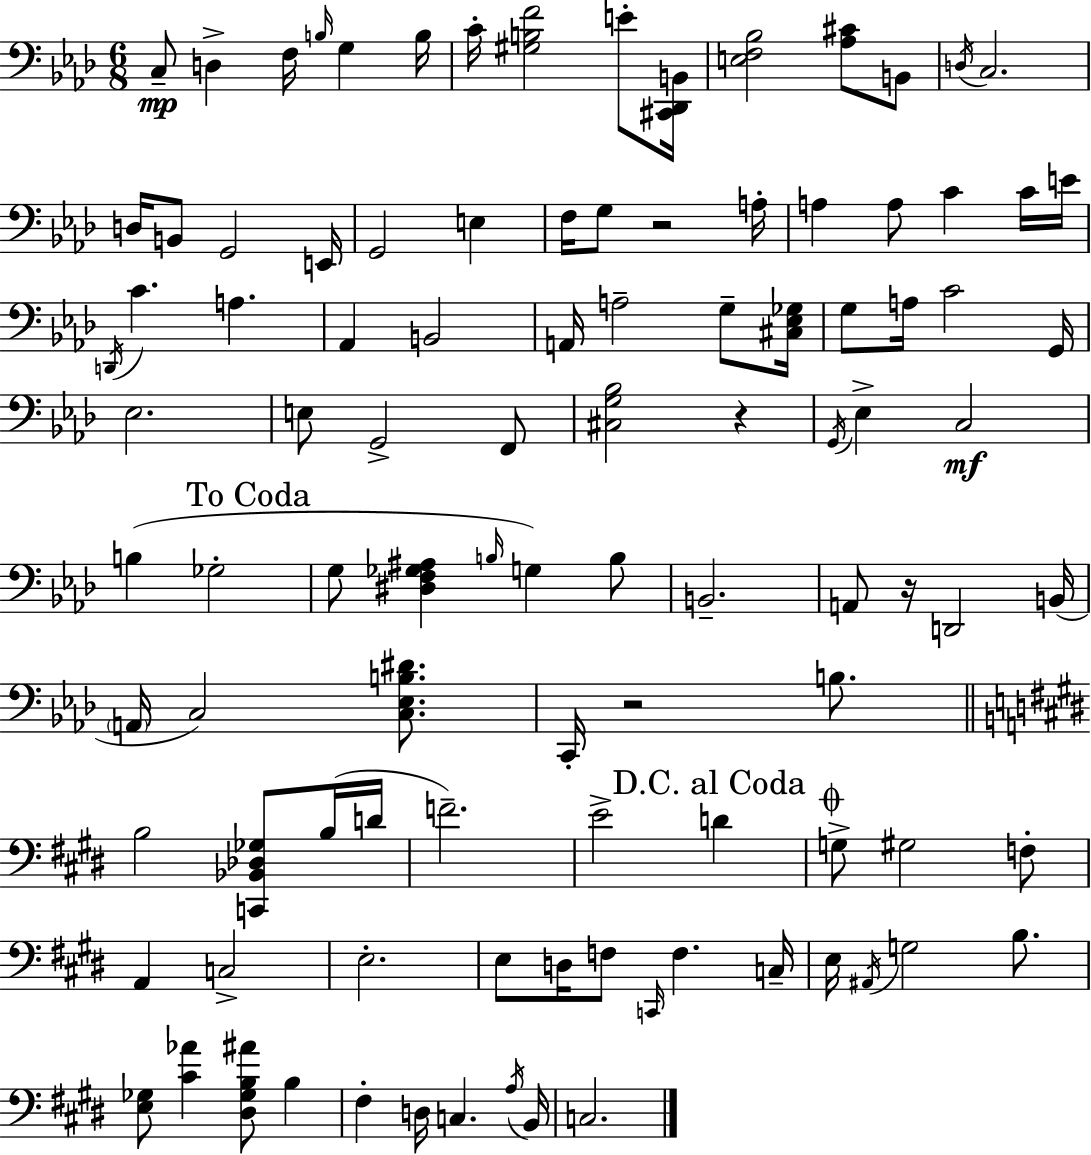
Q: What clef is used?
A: bass